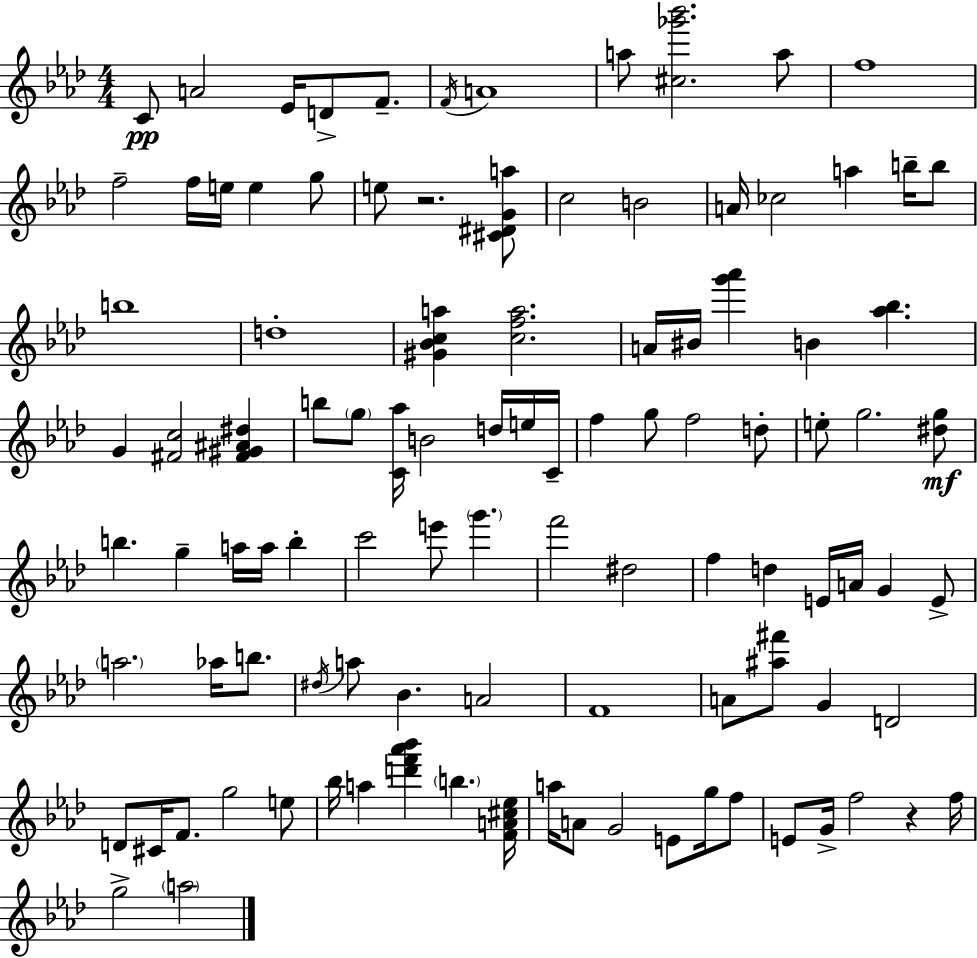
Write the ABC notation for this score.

X:1
T:
M:4/4
L:1/8
K:Ab
!pp!C =A4 E/2 !accent!=D !tenuto!F3/2 | {/F/2} =A8 | =a [^c_g'b']6 =a | f8 |
!tenuto!f4 f/2 =e/2 =e2 g | =e z6 [^C^DG=a] | c4 =B4 | =A/2 _c4 =a2 !tenuto!=b/2 =b |
=b8 | .=d8 | [^GBc=a]2 [cf=a]6 | =A/2 ^B/2 [g'_a']2 =B2 [_a_b]3 |
G2 [^Fc]4 [^F^G^A^d]2 | =b g [Ca]/2 =B4 =d/2 =e/2 !tenuto!C/2 | f2 g f4 .=d | .=e g6 !mf![^dg] |
=b3 !tenuto!g2 =a/2 =a/2 .=b2 | c'4 =e' g'3 | f'4 ^d4 | f2 =d2 =E/2 =A/2 G2 !accent!=E |
=a6 _a/2 =b3/2 | {/^d/2} =a B3 =A4 | F8 | =A [^a^f'] G2 =D4 |
=D ^C/2 F3/2 g4 =e | b/2 =a2 [=d'f'_a'b']2 =b3 [F=A^ce]/2 | =a/2 =A G4 =E g/2 f | =E !accent!G/2 f4 z2 f/2 |
!accent!g4 =a4 |]